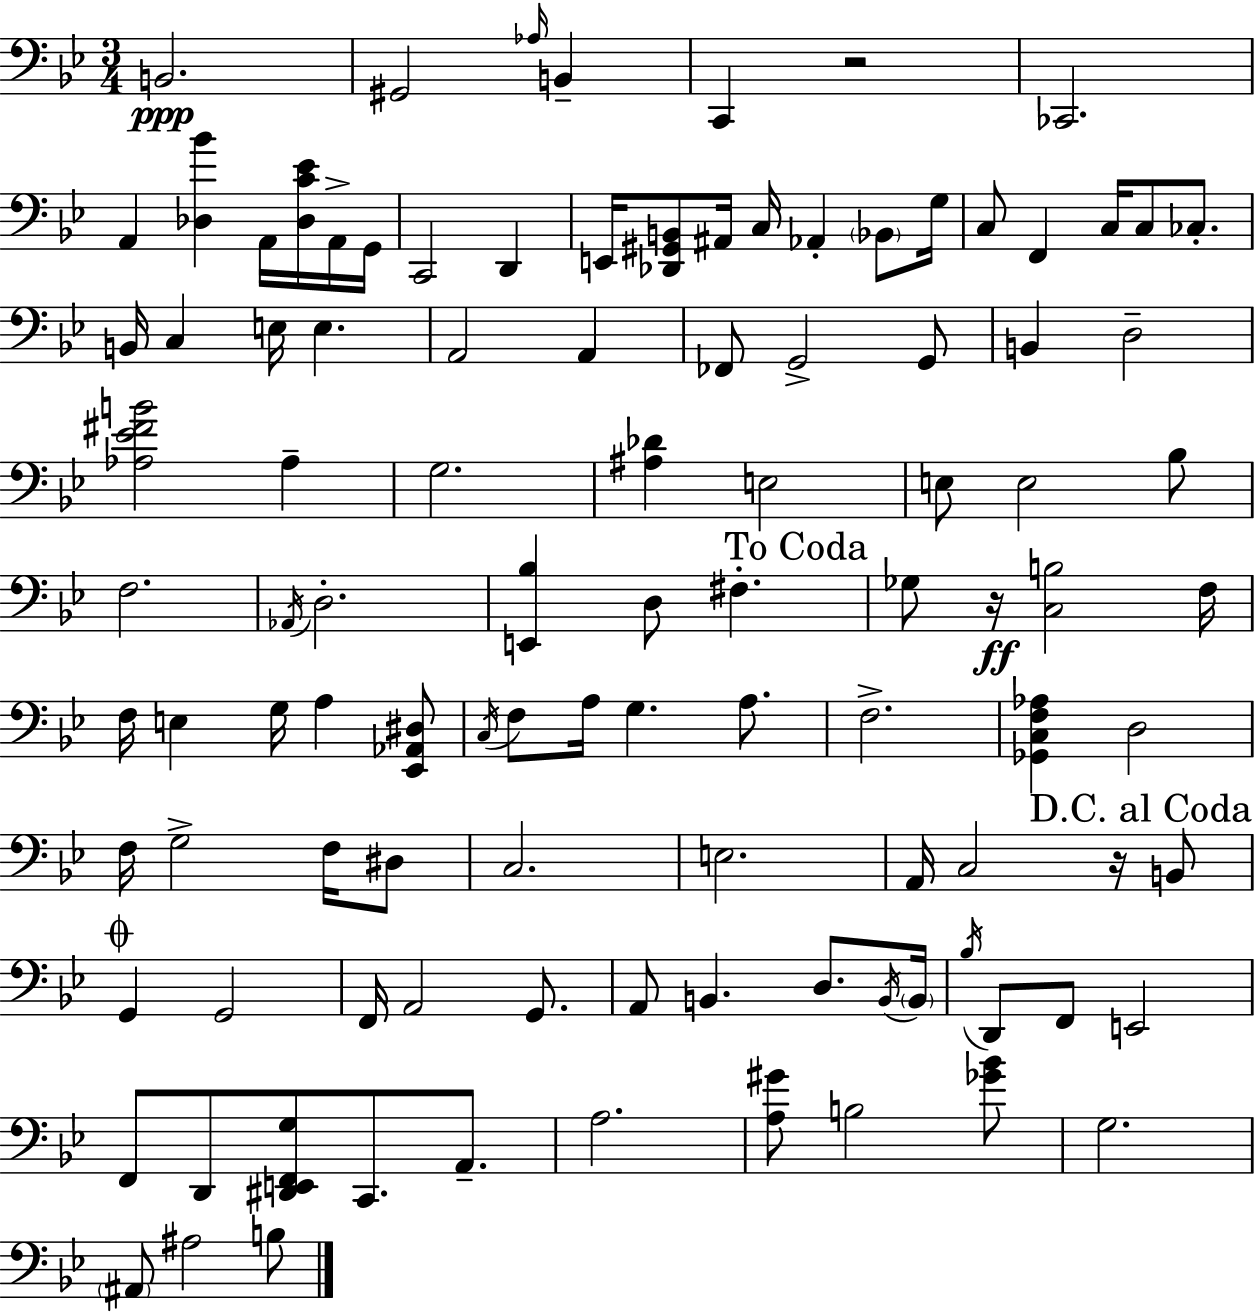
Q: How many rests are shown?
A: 3